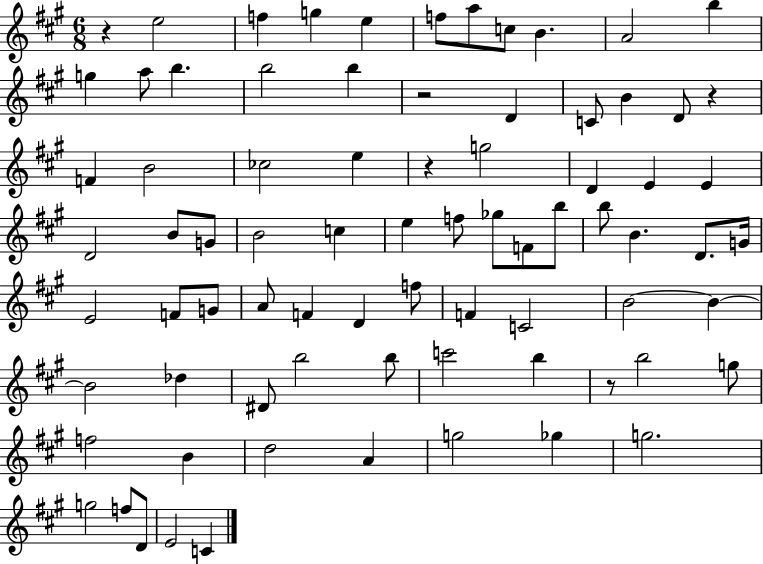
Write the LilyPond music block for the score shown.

{
  \clef treble
  \numericTimeSignature
  \time 6/8
  \key a \major
  r4 e''2 | f''4 g''4 e''4 | f''8 a''8 c''8 b'4. | a'2 b''4 | \break g''4 a''8 b''4. | b''2 b''4 | r2 d'4 | c'8 b'4 d'8 r4 | \break f'4 b'2 | ces''2 e''4 | r4 g''2 | d'4 e'4 e'4 | \break d'2 b'8 g'8 | b'2 c''4 | e''4 f''8 ges''8 f'8 b''8 | b''8 b'4. d'8. g'16 | \break e'2 f'8 g'8 | a'8 f'4 d'4 f''8 | f'4 c'2 | b'2~ b'4~ | \break b'2 des''4 | dis'8 b''2 b''8 | c'''2 b''4 | r8 b''2 g''8 | \break f''2 b'4 | d''2 a'4 | g''2 ges''4 | g''2. | \break g''2 f''8 d'8 | e'2 c'4 | \bar "|."
}